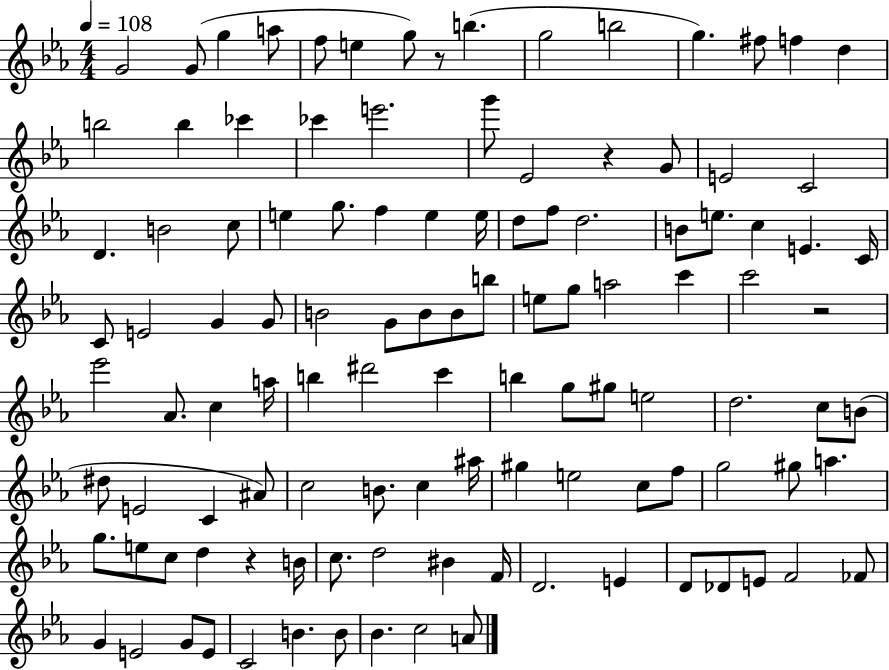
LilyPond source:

{
  \clef treble
  \numericTimeSignature
  \time 4/4
  \key ees \major
  \tempo 4 = 108
  g'2 g'8( g''4 a''8 | f''8 e''4 g''8) r8 b''4.( | g''2 b''2 | g''4.) fis''8 f''4 d''4 | \break b''2 b''4 ces'''4 | ces'''4 e'''2. | g'''8 ees'2 r4 g'8 | e'2 c'2 | \break d'4. b'2 c''8 | e''4 g''8. f''4 e''4 e''16 | d''8 f''8 d''2. | b'8 e''8. c''4 e'4. c'16 | \break c'8 e'2 g'4 g'8 | b'2 g'8 b'8 b'8 b''8 | e''8 g''8 a''2 c'''4 | c'''2 r2 | \break ees'''2 aes'8. c''4 a''16 | b''4 dis'''2 c'''4 | b''4 g''8 gis''8 e''2 | d''2. c''8 b'8( | \break dis''8 e'2 c'4 ais'8) | c''2 b'8. c''4 ais''16 | gis''4 e''2 c''8 f''8 | g''2 gis''8 a''4. | \break g''8. e''8 c''8 d''4 r4 b'16 | c''8. d''2 bis'4 f'16 | d'2. e'4 | d'8 des'8 e'8 f'2 fes'8 | \break g'4 e'2 g'8 e'8 | c'2 b'4. b'8 | bes'4. c''2 a'8 | \bar "|."
}